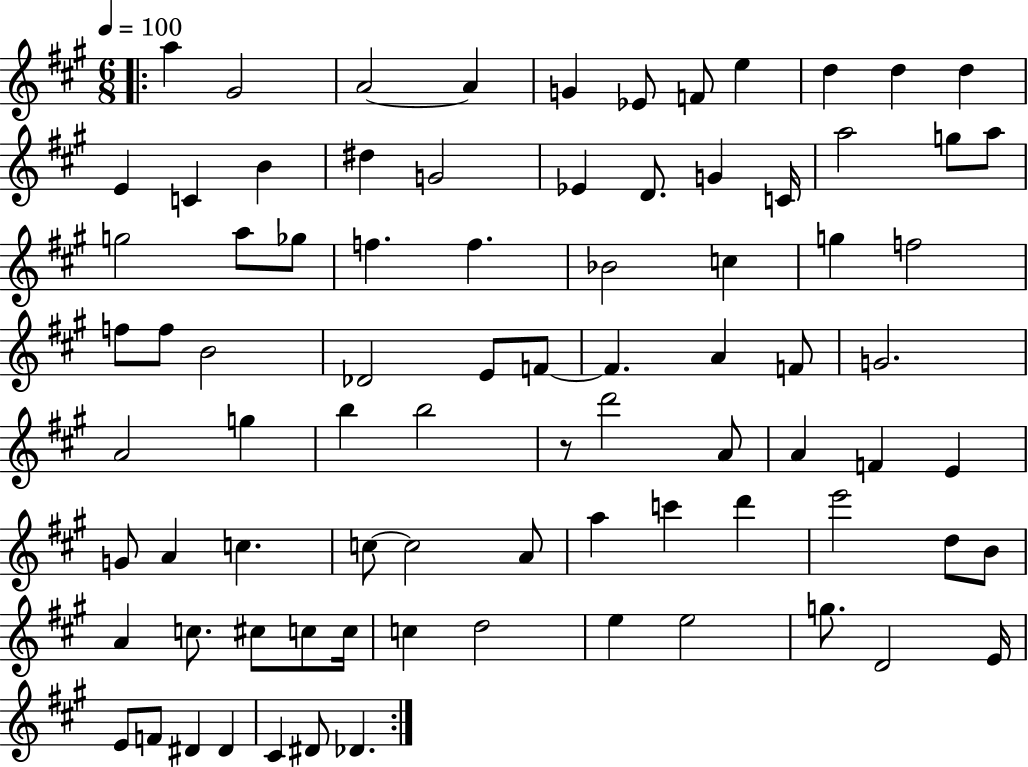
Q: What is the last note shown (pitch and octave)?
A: Db4